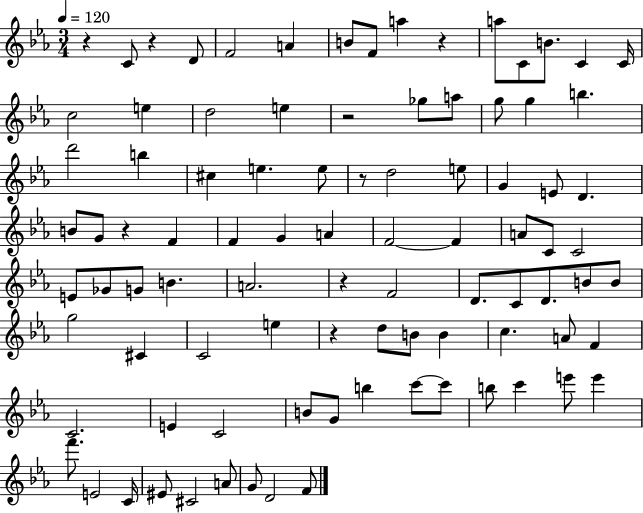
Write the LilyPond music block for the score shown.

{
  \clef treble
  \numericTimeSignature
  \time 3/4
  \key ees \major
  \tempo 4 = 120
  r4 c'8 r4 d'8 | f'2 a'4 | b'8 f'8 a''4 r4 | a''8 c'8 b'8. c'4 c'16 | \break c''2 e''4 | d''2 e''4 | r2 ges''8 a''8 | g''8 g''4 b''4. | \break d'''2 b''4 | cis''4 e''4. e''8 | r8 d''2 e''8 | g'4 e'8 d'4. | \break b'8 g'8 r4 f'4 | f'4 g'4 a'4 | f'2~ f'4 | a'8 c'8 c'2 | \break e'8 ges'8 g'8 b'4. | a'2. | r4 f'2 | d'8. c'8 d'8. b'8 b'8 | \break g''2 cis'4 | c'2 e''4 | r4 d''8 b'8 b'4 | c''4. a'8 f'4 | \break c'2. | e'4 c'2 | b'8 g'8 b''4 c'''8~ c'''8 | b''8 c'''4 e'''8 e'''4 | \break f'''8. e'2 c'16 | eis'8 cis'2 a'8 | g'8 d'2 f'8 | \bar "|."
}